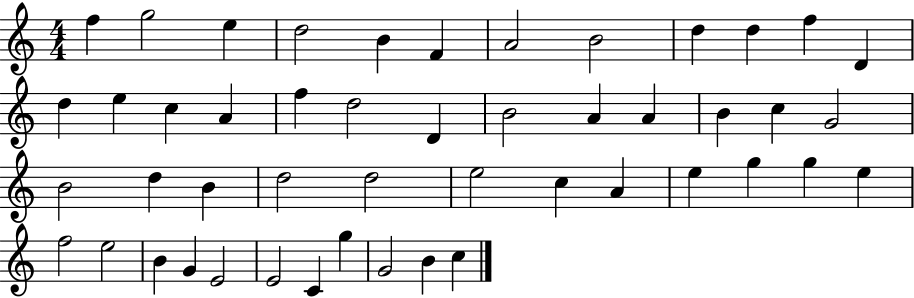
X:1
T:
M:4/4
L:1/8
K:C
f2 g4 e2 | d4 B2 F2 | A4 B4 | d2 d2 f2 D2 |
d2 e2 c2 A2 | f2 d4 D2 | B4 A2 A2 | B2 c2 G4 |
B4 d2 B2 | d4 d4 | e4 c2 A2 | e2 g2 g2 e2 |
f4 e4 | B2 G2 E4 | E4 C2 g2 | G4 B2 c2 |]